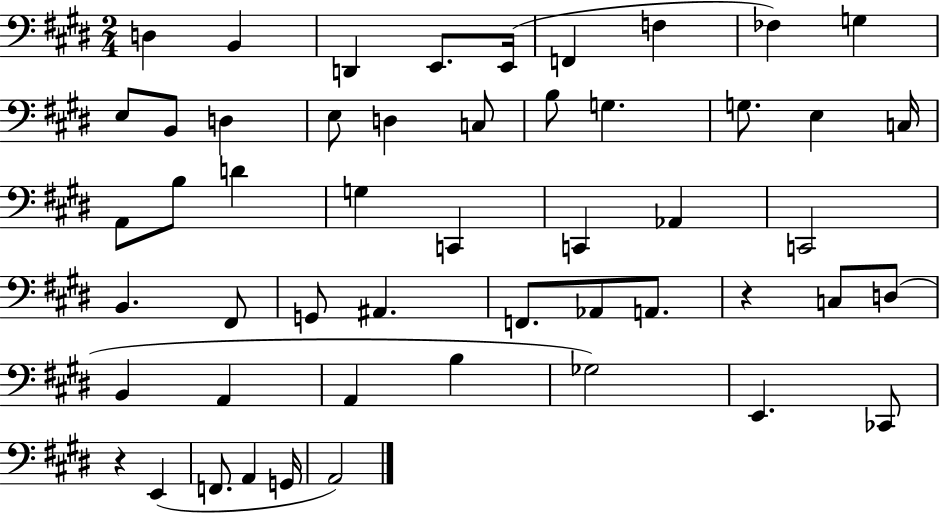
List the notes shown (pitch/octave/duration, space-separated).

D3/q B2/q D2/q E2/e. E2/s F2/q F3/q Fb3/q G3/q E3/e B2/e D3/q E3/e D3/q C3/e B3/e G3/q. G3/e. E3/q C3/s A2/e B3/e D4/q G3/q C2/q C2/q Ab2/q C2/h B2/q. F#2/e G2/e A#2/q. F2/e. Ab2/e A2/e. R/q C3/e D3/e B2/q A2/q A2/q B3/q Gb3/h E2/q. Cb2/e R/q E2/q F2/e. A2/q G2/s A2/h